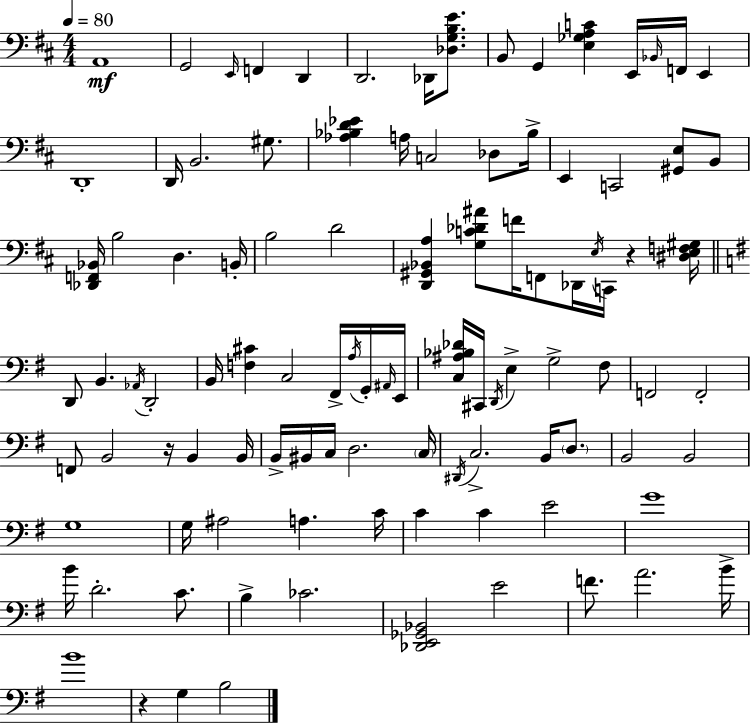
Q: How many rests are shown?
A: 3